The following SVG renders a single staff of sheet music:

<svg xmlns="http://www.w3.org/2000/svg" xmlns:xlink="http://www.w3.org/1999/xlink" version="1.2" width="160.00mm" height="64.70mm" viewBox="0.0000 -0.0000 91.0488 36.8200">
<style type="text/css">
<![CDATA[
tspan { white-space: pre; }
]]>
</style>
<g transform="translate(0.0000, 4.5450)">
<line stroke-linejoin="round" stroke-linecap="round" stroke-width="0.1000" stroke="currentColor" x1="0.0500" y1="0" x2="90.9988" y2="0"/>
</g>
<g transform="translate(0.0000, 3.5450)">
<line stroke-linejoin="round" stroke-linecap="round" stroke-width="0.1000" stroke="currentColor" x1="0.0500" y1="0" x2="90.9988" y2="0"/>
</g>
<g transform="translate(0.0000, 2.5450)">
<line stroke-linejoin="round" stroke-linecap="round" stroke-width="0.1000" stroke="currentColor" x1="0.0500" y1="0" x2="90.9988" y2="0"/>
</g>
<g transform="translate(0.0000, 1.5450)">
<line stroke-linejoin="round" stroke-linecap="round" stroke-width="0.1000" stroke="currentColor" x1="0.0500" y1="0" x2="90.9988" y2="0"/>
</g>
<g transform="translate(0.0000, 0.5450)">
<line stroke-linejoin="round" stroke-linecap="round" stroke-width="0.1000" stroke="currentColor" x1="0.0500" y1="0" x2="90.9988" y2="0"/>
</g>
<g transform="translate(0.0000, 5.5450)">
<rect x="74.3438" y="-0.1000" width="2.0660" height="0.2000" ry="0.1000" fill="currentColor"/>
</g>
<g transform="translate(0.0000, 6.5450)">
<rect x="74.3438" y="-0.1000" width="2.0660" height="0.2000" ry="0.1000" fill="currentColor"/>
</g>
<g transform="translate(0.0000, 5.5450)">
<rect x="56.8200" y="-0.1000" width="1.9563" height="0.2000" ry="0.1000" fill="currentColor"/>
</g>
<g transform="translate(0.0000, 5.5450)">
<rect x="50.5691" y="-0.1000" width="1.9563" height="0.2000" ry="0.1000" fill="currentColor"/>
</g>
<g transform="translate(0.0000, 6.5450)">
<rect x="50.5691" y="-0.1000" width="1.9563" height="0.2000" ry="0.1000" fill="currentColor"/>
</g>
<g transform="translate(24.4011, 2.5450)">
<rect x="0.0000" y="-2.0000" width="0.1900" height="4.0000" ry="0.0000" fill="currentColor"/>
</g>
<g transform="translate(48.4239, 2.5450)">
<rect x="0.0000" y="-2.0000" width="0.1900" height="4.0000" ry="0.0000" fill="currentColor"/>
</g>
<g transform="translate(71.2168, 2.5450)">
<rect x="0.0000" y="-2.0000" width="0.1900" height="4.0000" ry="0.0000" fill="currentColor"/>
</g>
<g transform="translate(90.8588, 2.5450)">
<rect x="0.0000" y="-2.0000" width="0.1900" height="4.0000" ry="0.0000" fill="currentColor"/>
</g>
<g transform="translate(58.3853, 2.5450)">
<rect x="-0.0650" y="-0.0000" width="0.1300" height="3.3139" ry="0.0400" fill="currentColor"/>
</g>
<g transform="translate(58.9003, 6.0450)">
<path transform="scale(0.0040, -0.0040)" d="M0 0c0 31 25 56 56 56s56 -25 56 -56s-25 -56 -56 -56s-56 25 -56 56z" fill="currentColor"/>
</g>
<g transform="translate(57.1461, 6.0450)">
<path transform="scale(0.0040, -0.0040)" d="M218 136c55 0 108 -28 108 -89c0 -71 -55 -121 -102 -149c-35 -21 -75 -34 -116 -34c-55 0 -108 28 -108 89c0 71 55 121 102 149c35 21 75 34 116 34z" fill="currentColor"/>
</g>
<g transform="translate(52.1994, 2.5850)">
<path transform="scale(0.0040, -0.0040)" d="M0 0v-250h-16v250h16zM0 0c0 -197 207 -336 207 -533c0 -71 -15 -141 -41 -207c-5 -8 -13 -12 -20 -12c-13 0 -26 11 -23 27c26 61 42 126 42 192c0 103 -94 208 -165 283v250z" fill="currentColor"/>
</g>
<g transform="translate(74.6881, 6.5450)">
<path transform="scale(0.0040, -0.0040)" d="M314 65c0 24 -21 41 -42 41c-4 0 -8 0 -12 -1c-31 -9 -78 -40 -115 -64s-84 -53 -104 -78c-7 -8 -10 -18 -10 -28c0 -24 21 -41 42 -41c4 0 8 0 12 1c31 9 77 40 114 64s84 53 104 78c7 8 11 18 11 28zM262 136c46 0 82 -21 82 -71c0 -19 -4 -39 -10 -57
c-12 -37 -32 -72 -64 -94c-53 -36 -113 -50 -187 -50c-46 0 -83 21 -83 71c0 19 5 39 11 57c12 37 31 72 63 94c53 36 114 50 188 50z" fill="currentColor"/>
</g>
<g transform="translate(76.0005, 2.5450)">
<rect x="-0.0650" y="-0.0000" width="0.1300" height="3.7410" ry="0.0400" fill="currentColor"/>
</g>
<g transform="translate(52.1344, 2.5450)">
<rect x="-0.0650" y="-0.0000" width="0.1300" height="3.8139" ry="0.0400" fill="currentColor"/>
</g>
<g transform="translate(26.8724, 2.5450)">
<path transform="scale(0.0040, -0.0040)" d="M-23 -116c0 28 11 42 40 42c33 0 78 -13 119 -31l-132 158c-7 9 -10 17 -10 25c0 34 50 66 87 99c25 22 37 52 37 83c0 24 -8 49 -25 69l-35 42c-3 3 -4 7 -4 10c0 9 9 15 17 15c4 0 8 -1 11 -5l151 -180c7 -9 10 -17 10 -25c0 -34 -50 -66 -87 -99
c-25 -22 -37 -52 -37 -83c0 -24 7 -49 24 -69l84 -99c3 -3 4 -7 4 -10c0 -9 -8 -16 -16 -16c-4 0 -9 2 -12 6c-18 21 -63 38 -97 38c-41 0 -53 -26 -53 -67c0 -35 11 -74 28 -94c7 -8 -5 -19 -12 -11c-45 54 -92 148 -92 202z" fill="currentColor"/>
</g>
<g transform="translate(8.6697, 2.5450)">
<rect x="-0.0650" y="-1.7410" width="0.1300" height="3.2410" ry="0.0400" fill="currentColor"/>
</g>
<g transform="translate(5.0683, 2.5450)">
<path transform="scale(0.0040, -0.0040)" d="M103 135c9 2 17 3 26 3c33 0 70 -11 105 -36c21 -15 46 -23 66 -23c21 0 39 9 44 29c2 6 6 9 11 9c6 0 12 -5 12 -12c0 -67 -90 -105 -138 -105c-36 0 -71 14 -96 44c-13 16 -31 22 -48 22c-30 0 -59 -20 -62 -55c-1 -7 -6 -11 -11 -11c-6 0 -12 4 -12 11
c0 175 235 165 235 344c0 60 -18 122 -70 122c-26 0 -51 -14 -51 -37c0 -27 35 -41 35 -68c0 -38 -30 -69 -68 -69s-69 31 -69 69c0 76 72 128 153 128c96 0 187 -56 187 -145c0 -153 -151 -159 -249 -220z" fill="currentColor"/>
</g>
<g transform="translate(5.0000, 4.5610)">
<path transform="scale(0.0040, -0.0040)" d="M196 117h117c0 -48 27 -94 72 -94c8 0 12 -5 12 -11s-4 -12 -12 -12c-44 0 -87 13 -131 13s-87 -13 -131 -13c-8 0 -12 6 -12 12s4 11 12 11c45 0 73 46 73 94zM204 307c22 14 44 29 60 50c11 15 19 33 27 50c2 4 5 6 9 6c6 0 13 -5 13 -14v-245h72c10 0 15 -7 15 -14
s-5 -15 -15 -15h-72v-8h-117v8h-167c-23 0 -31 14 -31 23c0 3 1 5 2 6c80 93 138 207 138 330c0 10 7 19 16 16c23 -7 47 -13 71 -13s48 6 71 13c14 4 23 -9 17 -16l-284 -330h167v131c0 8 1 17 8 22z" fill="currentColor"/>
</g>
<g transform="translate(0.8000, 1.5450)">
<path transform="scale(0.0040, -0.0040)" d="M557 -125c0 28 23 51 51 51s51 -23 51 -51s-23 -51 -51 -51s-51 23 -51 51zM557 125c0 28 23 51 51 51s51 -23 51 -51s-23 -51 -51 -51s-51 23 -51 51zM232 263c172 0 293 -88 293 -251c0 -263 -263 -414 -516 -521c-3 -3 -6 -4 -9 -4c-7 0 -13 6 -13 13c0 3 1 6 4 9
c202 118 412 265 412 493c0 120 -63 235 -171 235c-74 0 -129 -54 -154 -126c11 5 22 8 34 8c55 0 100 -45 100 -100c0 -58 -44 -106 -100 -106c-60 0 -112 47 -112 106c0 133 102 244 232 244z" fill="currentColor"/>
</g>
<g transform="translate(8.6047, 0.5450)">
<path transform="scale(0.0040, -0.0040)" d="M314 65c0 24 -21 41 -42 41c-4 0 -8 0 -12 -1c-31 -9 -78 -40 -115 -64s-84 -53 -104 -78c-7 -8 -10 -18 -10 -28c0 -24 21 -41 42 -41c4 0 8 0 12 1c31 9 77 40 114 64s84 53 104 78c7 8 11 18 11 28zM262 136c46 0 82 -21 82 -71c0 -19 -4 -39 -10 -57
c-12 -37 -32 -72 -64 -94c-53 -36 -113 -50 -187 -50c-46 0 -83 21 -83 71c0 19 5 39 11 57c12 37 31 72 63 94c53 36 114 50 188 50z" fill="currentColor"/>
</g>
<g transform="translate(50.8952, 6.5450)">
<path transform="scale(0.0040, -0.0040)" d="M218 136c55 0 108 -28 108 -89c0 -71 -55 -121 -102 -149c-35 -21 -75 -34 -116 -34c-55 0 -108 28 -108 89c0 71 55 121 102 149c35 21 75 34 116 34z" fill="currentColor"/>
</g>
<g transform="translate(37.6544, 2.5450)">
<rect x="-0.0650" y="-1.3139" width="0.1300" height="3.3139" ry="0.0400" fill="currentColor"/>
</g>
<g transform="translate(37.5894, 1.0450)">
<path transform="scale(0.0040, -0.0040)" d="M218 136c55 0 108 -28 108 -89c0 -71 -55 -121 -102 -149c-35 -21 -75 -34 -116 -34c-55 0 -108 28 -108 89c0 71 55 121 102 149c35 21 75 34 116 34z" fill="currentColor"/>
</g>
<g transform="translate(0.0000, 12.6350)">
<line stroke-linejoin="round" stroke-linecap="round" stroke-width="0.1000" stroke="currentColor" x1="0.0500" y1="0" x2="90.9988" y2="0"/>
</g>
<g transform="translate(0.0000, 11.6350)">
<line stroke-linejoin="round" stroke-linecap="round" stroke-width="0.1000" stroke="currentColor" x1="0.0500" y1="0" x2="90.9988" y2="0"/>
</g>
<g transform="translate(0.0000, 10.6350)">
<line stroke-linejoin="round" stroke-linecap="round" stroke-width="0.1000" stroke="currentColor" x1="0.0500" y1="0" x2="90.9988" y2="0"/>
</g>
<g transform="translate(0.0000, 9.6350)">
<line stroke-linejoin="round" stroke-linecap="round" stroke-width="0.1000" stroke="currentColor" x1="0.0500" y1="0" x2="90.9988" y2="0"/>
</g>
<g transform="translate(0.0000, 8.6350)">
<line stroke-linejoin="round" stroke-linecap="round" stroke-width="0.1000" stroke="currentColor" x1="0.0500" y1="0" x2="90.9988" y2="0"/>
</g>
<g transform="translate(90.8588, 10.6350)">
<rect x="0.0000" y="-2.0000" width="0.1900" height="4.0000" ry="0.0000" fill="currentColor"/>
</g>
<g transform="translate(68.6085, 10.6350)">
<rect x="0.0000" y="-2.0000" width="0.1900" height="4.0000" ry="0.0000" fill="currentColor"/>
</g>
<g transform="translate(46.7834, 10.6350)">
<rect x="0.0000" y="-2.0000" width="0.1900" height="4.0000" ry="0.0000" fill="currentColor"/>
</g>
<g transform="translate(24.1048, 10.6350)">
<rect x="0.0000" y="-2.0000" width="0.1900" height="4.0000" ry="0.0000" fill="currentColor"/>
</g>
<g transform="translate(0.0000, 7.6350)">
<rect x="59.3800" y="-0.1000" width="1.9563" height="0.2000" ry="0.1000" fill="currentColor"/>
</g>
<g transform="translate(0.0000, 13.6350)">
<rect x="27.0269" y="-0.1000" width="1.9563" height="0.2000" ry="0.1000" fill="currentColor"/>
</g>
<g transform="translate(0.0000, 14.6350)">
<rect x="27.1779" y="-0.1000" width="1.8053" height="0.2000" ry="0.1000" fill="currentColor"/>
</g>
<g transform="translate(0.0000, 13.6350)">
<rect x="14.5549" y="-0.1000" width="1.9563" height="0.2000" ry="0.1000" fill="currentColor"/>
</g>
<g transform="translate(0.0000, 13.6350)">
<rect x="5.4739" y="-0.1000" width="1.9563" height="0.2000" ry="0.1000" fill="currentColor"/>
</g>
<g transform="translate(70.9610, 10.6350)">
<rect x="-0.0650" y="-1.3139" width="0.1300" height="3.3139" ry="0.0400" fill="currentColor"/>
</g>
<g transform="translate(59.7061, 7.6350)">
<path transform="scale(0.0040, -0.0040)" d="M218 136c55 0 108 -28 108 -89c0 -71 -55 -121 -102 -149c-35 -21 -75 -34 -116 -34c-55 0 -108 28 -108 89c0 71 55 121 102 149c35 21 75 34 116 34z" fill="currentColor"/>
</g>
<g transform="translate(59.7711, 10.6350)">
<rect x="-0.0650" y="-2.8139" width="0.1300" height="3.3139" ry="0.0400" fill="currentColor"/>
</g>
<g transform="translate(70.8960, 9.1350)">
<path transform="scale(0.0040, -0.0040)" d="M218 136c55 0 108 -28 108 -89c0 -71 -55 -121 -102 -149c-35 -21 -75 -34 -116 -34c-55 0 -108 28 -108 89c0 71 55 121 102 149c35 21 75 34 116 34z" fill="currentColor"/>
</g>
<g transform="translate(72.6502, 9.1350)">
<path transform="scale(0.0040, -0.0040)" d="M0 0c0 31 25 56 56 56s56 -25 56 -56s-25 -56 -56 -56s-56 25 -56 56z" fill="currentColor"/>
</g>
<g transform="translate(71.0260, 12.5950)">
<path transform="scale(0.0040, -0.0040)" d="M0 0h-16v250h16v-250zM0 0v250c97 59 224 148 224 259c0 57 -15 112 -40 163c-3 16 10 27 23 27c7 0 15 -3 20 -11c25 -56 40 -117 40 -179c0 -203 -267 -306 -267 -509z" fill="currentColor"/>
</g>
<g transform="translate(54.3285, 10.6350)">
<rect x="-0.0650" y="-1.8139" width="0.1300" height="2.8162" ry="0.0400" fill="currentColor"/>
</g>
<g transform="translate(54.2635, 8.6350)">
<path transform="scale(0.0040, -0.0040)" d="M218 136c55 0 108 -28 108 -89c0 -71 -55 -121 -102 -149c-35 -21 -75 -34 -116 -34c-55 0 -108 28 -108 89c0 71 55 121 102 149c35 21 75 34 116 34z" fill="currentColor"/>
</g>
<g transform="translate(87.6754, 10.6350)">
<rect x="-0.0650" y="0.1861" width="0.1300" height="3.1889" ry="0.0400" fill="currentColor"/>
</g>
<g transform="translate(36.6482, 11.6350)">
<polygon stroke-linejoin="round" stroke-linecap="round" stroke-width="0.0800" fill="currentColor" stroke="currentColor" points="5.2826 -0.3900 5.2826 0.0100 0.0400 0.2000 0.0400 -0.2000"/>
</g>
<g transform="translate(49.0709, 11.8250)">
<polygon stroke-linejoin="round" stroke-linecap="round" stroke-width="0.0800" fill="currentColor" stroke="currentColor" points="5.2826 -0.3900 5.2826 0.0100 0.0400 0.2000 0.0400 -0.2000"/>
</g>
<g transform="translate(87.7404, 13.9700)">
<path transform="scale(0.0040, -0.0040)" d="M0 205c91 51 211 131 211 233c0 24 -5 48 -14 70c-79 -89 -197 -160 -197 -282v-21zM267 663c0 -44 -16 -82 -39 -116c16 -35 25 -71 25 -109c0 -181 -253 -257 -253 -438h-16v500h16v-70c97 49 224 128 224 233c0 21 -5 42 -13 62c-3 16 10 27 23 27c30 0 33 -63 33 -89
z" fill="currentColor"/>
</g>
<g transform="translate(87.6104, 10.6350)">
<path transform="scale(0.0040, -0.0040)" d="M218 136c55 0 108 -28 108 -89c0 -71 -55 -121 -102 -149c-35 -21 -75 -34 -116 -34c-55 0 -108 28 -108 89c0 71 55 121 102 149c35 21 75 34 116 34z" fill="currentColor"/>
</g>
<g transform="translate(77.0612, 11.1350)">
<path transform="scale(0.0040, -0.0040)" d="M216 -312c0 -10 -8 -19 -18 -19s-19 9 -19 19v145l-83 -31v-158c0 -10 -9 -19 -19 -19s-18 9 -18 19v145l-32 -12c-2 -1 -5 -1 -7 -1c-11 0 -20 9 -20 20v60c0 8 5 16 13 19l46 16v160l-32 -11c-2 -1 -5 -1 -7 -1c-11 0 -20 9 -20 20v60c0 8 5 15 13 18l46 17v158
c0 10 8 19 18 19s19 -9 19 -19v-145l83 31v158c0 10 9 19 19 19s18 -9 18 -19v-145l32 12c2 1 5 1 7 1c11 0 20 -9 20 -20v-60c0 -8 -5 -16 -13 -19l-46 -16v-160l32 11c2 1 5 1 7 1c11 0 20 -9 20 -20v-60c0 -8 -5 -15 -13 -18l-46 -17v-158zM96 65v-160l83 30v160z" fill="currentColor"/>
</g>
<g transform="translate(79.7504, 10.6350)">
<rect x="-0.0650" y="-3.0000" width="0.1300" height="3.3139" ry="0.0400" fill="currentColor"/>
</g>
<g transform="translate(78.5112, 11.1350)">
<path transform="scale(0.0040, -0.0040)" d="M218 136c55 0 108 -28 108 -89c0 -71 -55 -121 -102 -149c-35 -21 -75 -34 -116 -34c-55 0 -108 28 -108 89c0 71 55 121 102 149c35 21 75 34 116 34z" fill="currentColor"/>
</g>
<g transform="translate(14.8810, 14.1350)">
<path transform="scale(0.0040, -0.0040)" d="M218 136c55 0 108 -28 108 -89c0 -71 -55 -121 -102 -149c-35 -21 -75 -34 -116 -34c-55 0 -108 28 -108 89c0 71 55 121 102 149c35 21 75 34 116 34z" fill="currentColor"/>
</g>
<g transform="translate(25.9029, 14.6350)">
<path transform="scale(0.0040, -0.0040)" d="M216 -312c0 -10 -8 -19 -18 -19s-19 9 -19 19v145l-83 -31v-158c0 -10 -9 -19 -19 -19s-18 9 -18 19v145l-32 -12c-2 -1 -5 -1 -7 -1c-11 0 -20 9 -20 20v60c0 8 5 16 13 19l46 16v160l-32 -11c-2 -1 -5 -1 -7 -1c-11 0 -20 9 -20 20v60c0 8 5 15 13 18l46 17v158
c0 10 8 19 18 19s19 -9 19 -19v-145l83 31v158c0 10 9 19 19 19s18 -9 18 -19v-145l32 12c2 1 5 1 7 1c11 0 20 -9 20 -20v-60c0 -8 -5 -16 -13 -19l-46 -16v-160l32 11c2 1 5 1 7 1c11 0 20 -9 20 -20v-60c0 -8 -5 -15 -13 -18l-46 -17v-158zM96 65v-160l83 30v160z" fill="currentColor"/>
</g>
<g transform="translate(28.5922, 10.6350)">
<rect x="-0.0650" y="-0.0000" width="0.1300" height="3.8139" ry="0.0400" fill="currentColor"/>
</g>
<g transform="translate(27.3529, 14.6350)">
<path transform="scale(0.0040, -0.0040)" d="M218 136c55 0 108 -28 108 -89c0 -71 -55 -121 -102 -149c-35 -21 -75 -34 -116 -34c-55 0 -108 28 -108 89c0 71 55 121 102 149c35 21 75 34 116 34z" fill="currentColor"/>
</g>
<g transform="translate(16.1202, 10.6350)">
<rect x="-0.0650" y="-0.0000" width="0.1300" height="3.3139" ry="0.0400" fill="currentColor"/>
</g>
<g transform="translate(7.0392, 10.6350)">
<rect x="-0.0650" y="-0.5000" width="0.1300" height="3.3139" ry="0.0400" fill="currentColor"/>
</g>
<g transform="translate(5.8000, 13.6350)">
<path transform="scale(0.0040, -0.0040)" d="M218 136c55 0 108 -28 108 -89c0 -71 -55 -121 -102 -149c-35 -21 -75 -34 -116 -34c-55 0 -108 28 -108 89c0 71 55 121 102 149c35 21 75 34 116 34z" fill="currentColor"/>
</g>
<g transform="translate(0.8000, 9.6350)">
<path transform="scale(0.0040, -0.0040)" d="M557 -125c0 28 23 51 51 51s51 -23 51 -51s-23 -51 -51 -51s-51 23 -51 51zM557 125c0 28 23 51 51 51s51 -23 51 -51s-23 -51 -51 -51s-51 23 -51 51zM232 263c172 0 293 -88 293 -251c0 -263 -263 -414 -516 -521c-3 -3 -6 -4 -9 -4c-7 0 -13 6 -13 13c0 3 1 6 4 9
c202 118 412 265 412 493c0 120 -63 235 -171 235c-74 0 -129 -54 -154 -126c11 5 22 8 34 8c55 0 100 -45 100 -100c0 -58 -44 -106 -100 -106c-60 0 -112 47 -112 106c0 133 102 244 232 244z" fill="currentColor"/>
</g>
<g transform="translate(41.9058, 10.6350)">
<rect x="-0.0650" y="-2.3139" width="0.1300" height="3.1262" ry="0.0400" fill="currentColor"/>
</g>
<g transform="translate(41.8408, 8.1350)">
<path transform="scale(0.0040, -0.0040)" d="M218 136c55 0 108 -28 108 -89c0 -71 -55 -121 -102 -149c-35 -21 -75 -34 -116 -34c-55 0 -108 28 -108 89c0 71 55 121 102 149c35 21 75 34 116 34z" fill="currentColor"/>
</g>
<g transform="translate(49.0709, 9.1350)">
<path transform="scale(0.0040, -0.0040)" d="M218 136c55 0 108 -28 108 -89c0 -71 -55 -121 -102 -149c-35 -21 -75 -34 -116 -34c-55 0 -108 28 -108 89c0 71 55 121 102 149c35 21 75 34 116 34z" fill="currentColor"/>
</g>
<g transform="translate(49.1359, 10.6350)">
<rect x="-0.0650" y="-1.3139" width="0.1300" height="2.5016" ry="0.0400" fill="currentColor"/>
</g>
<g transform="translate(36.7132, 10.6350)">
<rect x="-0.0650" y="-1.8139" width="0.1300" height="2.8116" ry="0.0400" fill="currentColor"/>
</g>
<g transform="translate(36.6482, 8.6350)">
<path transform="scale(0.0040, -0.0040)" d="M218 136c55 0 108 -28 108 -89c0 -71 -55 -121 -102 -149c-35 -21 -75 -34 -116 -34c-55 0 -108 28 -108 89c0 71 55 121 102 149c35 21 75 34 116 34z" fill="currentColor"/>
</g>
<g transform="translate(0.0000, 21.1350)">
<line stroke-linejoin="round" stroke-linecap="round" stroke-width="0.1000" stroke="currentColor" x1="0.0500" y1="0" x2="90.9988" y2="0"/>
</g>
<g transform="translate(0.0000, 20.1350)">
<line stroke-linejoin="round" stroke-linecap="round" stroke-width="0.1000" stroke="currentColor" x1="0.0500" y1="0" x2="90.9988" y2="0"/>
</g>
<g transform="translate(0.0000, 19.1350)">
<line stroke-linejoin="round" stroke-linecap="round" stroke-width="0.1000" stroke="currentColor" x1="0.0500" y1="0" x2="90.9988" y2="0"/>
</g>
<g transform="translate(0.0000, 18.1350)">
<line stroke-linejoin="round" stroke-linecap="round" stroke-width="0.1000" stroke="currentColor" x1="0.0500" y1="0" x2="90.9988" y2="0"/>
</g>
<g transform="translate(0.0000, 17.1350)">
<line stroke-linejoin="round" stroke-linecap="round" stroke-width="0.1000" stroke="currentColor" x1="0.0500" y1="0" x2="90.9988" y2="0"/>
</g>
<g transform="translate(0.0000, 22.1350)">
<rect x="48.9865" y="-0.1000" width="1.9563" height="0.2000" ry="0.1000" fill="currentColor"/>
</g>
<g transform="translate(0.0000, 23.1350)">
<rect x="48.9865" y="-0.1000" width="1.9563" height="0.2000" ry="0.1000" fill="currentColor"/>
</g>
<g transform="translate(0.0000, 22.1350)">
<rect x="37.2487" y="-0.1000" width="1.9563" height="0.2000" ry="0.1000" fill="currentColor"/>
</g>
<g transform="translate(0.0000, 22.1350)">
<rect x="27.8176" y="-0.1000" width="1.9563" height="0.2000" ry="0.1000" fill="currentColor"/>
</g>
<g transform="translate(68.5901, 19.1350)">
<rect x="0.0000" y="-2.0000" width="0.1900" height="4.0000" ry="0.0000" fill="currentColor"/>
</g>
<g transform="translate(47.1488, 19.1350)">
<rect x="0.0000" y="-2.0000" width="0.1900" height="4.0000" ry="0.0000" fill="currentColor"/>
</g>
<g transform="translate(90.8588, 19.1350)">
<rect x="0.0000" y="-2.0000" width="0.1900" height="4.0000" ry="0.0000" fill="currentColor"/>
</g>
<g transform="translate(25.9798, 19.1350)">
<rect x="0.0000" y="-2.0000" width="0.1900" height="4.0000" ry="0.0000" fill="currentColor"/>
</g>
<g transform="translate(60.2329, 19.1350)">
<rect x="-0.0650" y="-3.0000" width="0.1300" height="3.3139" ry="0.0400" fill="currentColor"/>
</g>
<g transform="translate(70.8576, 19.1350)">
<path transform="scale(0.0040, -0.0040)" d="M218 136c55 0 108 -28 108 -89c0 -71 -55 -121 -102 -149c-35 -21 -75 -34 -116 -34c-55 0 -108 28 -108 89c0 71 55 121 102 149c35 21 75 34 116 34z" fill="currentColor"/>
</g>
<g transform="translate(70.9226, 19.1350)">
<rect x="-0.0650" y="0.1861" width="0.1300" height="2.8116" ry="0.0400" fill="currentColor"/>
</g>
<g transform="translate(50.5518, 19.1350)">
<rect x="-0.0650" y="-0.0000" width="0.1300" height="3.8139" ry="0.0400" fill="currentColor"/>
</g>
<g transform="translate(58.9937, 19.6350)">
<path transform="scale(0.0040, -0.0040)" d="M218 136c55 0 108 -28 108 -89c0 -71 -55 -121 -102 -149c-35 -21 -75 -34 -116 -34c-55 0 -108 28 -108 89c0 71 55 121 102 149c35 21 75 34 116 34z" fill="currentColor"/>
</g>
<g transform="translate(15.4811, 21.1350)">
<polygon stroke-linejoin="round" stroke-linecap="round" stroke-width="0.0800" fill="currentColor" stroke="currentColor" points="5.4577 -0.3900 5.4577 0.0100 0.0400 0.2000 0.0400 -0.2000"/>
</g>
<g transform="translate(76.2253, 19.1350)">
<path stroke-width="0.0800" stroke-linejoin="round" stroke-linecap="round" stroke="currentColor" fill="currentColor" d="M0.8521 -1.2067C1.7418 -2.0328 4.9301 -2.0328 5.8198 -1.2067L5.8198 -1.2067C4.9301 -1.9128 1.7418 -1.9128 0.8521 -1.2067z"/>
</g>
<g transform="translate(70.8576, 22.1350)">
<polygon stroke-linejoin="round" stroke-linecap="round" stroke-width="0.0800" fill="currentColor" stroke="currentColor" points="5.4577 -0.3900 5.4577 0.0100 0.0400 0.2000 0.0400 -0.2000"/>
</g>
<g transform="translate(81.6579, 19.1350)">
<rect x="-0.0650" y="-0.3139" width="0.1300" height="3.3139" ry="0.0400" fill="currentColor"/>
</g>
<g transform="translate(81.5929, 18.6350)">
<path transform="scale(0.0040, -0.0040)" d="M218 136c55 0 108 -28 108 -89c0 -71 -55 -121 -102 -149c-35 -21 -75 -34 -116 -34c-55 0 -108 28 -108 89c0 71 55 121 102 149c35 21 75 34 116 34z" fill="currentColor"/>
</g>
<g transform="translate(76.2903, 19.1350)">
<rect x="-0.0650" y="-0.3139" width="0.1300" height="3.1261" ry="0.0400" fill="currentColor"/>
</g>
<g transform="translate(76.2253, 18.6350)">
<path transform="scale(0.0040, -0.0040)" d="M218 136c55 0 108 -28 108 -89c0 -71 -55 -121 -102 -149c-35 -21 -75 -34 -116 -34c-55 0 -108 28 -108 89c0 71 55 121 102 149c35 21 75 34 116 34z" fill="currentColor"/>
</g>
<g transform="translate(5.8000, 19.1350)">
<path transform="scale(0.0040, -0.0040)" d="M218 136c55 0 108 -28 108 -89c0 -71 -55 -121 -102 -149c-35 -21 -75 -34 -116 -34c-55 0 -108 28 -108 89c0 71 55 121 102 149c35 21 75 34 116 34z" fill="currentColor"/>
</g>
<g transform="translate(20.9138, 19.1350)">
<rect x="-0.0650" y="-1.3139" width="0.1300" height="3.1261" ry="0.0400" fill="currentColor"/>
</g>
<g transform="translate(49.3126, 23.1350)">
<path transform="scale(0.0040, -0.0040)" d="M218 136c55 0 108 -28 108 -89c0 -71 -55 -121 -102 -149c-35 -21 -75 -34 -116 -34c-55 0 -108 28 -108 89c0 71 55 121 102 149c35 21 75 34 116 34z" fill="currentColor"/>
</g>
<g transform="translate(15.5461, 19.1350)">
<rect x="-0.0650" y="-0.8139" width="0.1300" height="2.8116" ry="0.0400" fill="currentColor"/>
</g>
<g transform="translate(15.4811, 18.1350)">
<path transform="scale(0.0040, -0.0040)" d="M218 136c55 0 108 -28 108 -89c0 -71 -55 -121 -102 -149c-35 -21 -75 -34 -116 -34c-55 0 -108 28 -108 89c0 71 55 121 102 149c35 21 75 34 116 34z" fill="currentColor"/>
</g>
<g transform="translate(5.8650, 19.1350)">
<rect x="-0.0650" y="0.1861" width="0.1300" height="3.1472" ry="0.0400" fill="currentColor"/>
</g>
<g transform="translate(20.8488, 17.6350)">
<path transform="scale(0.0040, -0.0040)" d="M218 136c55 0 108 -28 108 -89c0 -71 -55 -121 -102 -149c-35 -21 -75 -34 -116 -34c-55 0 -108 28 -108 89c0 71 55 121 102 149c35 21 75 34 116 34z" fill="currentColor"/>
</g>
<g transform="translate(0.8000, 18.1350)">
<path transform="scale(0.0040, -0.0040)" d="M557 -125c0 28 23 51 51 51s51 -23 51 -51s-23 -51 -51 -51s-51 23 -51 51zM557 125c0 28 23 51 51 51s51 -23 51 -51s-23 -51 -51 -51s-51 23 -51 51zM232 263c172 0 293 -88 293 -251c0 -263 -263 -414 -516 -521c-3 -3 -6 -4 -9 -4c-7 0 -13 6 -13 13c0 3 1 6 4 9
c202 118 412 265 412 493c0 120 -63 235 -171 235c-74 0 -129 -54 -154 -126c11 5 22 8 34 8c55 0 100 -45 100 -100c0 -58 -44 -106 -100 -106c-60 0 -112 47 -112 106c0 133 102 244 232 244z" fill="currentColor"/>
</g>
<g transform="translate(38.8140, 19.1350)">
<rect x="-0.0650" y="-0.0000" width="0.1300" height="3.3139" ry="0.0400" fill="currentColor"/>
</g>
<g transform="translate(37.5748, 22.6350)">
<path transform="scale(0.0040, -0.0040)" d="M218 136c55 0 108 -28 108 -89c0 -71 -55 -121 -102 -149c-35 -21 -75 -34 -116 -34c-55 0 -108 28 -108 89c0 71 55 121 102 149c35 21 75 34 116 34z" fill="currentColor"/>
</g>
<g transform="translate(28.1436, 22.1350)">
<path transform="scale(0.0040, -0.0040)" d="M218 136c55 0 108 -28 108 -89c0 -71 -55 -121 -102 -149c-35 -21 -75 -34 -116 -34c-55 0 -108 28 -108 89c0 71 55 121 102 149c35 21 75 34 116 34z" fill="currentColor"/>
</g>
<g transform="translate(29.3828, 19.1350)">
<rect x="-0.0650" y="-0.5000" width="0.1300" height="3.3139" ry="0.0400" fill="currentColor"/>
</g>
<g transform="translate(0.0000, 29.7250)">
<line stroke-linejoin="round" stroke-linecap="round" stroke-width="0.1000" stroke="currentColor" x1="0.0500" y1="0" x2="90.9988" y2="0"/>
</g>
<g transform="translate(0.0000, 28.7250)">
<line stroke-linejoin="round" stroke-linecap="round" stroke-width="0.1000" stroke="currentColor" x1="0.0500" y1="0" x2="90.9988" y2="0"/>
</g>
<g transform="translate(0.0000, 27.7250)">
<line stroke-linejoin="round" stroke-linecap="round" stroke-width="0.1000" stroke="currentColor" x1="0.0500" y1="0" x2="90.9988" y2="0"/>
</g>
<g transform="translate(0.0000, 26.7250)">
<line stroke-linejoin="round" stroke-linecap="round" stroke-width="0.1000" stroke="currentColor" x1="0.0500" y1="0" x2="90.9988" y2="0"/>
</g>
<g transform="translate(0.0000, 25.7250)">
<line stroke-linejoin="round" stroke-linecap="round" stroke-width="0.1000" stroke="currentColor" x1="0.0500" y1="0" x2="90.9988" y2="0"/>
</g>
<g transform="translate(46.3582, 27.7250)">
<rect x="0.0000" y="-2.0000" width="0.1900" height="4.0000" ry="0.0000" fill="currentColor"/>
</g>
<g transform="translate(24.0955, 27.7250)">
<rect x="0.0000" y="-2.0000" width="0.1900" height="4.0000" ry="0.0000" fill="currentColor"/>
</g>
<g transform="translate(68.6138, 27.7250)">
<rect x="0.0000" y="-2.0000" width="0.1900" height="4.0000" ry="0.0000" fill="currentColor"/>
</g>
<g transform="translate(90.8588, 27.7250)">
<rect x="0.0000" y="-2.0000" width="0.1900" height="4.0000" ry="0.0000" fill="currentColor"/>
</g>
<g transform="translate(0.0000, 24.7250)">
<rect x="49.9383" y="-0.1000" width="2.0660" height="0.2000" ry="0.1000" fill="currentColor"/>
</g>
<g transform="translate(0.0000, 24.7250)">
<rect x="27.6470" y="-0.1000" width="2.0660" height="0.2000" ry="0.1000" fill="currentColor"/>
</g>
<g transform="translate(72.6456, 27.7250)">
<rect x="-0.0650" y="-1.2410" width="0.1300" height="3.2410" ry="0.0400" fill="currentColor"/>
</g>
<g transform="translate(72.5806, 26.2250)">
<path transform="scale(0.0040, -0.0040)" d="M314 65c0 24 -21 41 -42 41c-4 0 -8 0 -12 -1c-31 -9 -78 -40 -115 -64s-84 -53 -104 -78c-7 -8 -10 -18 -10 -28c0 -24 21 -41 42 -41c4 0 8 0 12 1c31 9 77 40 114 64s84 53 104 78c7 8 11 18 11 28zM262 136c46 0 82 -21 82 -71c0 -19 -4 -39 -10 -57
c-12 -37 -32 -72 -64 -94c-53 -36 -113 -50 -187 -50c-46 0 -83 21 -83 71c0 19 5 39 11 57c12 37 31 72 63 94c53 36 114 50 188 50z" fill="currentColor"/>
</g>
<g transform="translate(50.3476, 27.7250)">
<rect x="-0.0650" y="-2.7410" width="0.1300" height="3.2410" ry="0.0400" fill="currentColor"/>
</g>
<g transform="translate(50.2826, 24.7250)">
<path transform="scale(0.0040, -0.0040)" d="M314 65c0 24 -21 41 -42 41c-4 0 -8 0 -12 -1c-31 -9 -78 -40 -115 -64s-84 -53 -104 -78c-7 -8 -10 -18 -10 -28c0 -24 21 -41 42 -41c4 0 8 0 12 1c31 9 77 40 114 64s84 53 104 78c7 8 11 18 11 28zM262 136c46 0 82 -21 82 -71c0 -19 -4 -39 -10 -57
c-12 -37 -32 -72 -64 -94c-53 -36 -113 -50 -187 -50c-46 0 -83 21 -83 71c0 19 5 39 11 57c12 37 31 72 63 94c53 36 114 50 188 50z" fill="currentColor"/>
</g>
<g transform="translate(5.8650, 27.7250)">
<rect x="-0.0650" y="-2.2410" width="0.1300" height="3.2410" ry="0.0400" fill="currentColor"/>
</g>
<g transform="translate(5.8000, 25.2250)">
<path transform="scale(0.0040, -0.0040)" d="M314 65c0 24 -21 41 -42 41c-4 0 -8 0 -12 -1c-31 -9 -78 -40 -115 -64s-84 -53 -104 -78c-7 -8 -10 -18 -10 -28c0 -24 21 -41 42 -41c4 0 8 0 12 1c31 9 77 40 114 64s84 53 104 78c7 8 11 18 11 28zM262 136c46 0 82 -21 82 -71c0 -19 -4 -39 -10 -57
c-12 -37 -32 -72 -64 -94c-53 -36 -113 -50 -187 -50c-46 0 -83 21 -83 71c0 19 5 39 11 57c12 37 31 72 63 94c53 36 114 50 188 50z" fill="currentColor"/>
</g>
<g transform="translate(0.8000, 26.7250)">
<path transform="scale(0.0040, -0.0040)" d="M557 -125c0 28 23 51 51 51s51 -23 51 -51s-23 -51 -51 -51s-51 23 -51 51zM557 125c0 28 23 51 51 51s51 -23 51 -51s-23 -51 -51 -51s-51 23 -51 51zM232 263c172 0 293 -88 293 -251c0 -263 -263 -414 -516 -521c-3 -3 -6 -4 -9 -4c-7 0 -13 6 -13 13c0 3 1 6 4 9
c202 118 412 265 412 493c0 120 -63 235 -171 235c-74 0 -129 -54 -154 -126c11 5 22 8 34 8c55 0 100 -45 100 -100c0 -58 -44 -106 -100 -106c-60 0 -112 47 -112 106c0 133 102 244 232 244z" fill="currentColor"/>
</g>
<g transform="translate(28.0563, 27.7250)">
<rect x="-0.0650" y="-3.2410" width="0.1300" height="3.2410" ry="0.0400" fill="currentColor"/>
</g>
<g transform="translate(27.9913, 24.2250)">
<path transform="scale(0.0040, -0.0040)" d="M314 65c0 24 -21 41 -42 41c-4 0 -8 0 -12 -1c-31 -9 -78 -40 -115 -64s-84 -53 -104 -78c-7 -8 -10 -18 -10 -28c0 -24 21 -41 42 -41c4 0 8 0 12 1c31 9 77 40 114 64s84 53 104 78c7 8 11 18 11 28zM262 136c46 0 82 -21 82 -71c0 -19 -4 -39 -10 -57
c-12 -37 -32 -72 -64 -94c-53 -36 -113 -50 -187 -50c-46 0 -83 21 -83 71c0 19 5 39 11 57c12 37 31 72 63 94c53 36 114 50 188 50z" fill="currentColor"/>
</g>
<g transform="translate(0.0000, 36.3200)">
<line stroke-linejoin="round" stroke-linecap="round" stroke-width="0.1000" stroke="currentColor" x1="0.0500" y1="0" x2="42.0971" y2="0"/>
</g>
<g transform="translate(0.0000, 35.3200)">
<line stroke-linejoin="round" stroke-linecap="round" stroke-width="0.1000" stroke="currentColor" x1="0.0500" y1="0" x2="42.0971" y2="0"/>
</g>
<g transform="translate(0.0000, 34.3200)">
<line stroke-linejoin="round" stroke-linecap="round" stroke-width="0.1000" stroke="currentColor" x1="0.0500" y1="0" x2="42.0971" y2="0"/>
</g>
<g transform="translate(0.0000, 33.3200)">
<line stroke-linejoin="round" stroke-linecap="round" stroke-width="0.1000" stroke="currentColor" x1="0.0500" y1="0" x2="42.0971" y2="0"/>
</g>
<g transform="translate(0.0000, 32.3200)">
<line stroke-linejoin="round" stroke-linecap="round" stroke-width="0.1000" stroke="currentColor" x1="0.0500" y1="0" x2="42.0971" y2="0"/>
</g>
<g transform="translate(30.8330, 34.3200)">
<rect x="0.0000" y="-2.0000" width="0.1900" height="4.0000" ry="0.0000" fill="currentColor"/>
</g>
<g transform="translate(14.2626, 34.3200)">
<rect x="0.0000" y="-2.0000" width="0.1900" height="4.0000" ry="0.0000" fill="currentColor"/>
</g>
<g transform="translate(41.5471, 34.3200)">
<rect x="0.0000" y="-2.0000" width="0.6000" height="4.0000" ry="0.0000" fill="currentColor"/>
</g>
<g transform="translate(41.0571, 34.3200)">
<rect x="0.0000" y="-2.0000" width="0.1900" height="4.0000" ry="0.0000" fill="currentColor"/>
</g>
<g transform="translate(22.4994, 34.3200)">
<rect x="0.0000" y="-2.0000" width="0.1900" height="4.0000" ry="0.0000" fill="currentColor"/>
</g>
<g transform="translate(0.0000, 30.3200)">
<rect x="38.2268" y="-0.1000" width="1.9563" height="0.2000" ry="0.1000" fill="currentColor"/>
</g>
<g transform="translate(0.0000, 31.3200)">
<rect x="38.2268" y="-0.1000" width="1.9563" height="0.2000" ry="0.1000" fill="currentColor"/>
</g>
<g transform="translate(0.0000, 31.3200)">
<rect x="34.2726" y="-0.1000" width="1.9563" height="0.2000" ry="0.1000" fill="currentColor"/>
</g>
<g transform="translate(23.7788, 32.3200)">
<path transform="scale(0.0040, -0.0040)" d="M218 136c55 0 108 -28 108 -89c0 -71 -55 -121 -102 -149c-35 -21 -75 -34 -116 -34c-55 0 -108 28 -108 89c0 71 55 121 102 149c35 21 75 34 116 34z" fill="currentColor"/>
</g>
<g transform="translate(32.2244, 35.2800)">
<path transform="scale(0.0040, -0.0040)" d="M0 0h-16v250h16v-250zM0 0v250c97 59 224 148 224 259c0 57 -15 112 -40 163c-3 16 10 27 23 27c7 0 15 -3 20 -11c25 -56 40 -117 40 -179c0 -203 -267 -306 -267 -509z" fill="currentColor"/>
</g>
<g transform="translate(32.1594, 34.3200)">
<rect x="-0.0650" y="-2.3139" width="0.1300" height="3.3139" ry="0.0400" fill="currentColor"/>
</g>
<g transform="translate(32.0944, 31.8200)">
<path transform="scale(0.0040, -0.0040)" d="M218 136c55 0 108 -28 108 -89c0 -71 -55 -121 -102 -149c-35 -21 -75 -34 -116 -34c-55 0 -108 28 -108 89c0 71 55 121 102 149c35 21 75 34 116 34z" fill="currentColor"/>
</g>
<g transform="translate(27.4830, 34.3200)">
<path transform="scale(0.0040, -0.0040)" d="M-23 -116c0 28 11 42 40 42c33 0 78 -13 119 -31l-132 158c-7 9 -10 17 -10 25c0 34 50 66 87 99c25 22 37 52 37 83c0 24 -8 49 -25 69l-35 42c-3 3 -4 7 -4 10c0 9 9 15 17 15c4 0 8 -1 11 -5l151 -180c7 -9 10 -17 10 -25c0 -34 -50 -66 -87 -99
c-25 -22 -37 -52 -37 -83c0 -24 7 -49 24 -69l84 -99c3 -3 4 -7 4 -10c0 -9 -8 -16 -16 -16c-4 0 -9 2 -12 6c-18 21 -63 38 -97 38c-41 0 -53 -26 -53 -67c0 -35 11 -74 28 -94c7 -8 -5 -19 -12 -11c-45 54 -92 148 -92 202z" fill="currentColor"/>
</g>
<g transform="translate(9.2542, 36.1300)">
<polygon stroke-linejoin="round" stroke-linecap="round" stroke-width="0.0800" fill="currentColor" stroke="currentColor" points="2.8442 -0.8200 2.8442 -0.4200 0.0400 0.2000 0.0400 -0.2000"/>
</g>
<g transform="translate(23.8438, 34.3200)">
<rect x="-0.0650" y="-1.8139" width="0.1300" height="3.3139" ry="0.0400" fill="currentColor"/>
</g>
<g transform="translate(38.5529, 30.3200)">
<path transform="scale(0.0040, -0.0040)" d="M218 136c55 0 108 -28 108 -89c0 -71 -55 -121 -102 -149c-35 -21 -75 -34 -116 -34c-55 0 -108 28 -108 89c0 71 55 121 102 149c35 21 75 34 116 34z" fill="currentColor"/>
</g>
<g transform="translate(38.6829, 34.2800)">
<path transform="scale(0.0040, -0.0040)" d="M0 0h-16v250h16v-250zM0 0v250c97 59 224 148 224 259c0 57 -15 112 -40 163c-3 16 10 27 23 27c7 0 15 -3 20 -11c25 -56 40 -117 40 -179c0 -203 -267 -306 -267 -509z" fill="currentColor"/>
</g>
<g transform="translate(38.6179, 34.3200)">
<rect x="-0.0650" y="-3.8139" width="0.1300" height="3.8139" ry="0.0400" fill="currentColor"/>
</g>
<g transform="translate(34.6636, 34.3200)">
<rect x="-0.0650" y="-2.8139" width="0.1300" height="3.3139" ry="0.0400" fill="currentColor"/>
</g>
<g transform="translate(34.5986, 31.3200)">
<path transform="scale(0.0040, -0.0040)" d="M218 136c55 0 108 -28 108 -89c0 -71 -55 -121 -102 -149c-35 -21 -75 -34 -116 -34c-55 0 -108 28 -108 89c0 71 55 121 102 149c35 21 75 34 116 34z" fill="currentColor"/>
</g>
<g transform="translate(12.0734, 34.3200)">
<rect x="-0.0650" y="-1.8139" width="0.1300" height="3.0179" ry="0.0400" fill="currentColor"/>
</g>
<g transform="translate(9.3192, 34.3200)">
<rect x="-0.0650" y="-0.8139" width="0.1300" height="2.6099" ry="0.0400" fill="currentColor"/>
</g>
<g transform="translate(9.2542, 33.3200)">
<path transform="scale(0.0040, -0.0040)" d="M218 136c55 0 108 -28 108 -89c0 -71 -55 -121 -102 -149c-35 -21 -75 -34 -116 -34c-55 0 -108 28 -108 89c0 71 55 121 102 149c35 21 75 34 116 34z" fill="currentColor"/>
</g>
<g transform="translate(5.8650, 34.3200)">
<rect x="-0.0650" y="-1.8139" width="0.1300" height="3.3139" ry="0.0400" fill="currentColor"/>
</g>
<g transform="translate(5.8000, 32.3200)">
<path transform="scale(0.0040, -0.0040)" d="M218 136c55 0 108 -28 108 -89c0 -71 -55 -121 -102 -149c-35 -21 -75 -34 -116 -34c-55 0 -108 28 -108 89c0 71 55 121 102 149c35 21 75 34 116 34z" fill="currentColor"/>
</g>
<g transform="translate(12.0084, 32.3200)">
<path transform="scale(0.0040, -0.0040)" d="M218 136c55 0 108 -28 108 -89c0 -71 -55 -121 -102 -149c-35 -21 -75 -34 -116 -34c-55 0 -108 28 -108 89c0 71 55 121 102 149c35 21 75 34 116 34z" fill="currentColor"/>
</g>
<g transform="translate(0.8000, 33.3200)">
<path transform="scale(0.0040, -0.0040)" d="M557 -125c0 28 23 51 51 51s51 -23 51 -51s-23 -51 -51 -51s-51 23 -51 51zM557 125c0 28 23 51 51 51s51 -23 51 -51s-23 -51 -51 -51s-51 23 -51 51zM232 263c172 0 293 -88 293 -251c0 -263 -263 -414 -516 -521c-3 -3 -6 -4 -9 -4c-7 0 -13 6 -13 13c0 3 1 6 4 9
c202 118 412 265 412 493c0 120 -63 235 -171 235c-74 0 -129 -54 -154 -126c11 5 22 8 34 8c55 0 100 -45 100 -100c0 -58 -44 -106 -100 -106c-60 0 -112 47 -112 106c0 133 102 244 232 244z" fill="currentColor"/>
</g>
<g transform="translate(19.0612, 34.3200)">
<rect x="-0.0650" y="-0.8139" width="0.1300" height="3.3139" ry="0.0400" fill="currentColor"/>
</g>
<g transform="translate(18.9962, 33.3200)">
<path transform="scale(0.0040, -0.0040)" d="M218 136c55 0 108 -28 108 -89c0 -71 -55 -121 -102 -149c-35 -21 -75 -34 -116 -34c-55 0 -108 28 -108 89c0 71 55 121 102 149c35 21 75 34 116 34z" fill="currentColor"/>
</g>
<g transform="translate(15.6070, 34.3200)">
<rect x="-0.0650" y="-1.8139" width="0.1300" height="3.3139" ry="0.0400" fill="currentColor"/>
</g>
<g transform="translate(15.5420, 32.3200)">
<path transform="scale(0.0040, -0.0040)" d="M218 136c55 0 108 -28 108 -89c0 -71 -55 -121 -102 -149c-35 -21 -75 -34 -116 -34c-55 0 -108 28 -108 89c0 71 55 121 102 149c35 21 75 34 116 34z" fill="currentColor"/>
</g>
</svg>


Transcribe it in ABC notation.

X:1
T:
M:2/4
L:1/8
K:C clef=bass
A,4 | z2 G,2 | C,, D,,3 | C,,4 |
E,,2 D,,2 | ^C,,2 A, B, | G, A, C2 | G,3/2 ^C,2 D,/2 |
D,2 F, G, | E,,2 D,,2 | C,,2 C,2 | D, E,- E,2 |
B,4 | D4 | C4 | G,4 |
A,2 F, A, | A,2 F,2 | A,2 z2 | B, C2 E |]